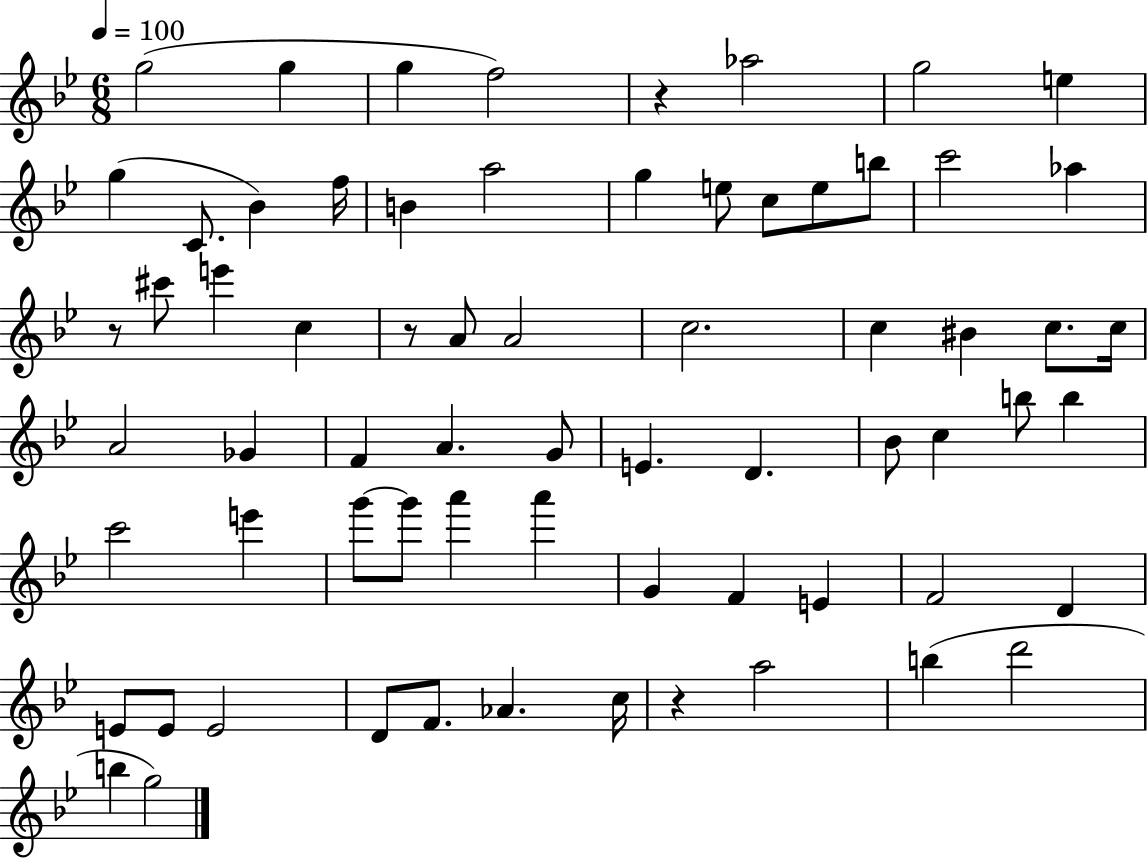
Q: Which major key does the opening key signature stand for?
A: Bb major